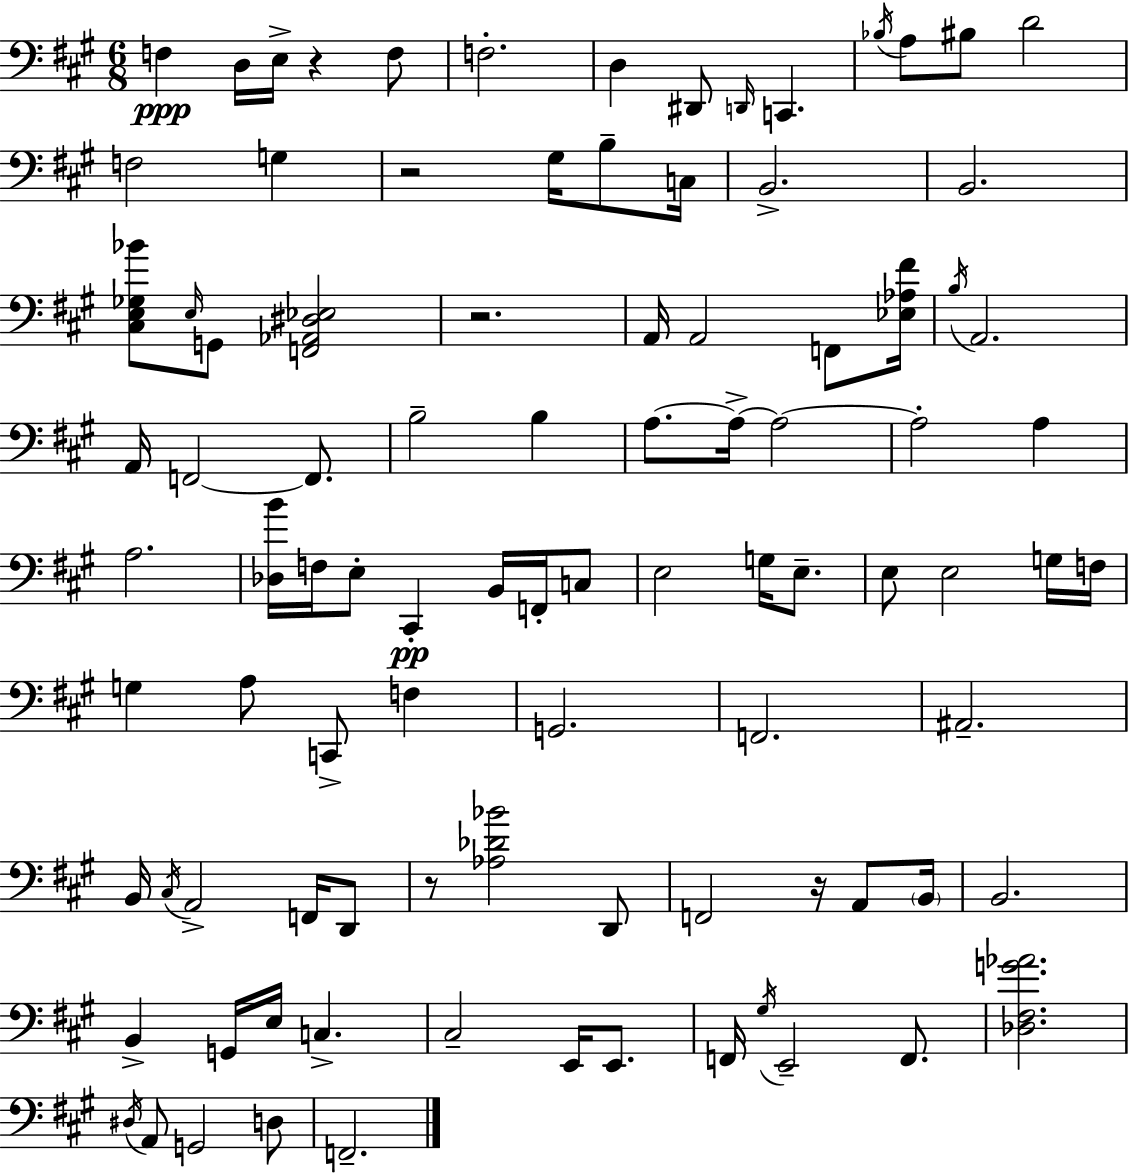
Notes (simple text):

F3/q D3/s E3/s R/q F3/e F3/h. D3/q D#2/e {D2/s} C2/q. {Bb3/s} A3/e B#3/e D4/h F3/h G3/q R/h G#3/s B3/e C3/s B2/h. B2/h. [C#3,E3,Gb3,Bb4]/e {E3/s} G2/e [F2,Ab2,D#3,Eb3]/h R/h. A2/s A2/h F2/e [Eb3,Ab3,F#4]/s {B3/s} A2/h. A2/s F2/h F2/e. B3/h B3/q A3/e. A3/s A3/h A3/h A3/q A3/h. [Db3,B4]/s F3/s E3/e C#2/q B2/s F2/s C3/e E3/h G3/s E3/e. E3/e E3/h G3/s F3/s G3/q A3/e C2/e F3/q G2/h. F2/h. A#2/h. B2/s {C#3/s} A2/h F2/s D2/e R/e [Ab3,Db4,Bb4]/h D2/e F2/h R/s A2/e B2/s B2/h. B2/q G2/s E3/s C3/q. C#3/h E2/s E2/e. F2/s {G#3/s} E2/h F2/e. [Db3,F#3,G4,Ab4]/h. {D#3/s} A2/e G2/h D3/e F2/h.